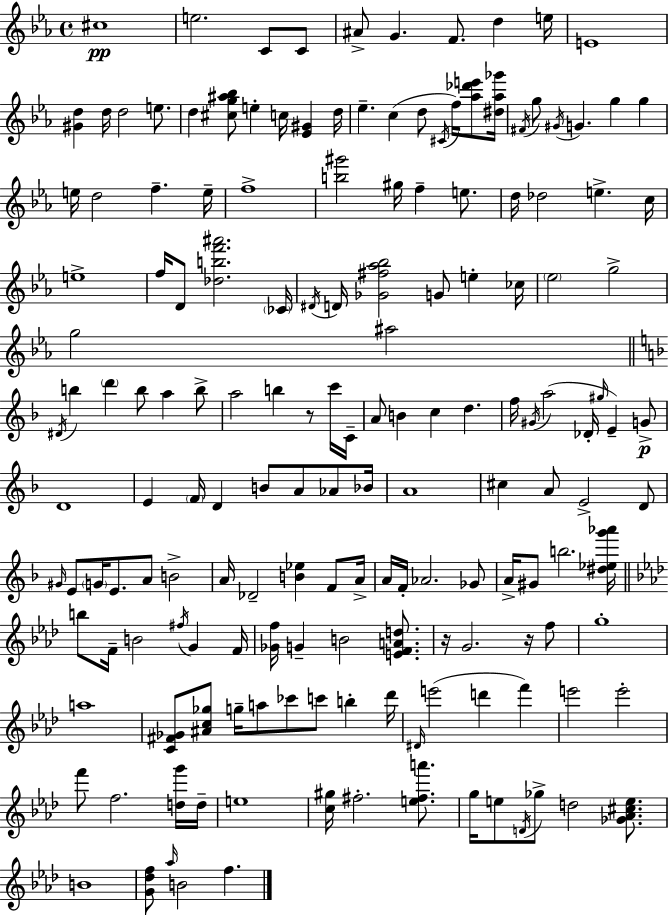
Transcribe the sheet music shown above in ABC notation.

X:1
T:
M:C
L:1/8
K:Eb
!pp!^c8 | =e6 C C | !accent!^A G3 F3/2 d2 =e/2 | =E8 |
[^Gd]2 d/2 d4 =e3/2 | d2 [^cg^ab] .=e2 =c/2 [_E^G]2 d/2 | !tenuto!e3 (c2 d {/^C/2} f/2) [a_d'=e'] [^da_g']/2 | {/^F/2} g {/^G/2} =G3 =g2 =g2 |
=e/2 d4 !tenuto!f3 !tenuto!=e/2 | !accent!f8 | [=b^g']4 ^g/2 !tenuto!f2 =e3/2 | d/2 _d4 !accent!=e3 c/2 |
!accent!=e8 | f/2 D [_d=bf'^a']6 _C/2 | {/^D/2} =D/2 [_G^fab]4 =G .=e2 _c/2 | e4 !accent!g4 |
g4 ^a4 ||
K:Dm
{/^D/2} =b2 =d'2 =b a2 !accent!=b | a4 =b2 z c'/2 !tenuto!C/2 | A =B2 c2 d3 | f/2 {/^G/2} (a4 ._D/2 {^g/2} !tenuto!E2) !p!!accent!=G |
D8 | E2 F/2 D2 =B A _A _B/2 | A8 | ^c2 A !accent!E4 D |
{^G/2} E =G/2 E3/2 A !accent!=B4 | A/2 !tenuto!_D4 [=B_e]2 F !accent!A/2 | A/2 .F/2 _A6 _G | !accent!A/2 ^G =b6 [^d_e=g'_a']/2 ||
K:Ab
=b !tenuto!F/2 =B4 {/^f/2} G2 =F/2 | [_Gf]/2 !tenuto!=G2 =B4 [=EF=A=d]3/2 | z/2 G6 z/2 f | .g8 |
=a8 | [C^F_G] [^Ac_g] !tenuto!=g/2 =a _c' =c' .=b2 d'/2 | {^D/2} (=e'4 =d'2 f'2) | =e'4 .=e'4 |
f' f6 [=dg']/2 !tenuto!=d/2 | =e8 | [c^g]/2 .^f6 [=e^f=a']3/2 | g/2 =e {/=D/2} !accent!_g =d4 [_GA^c=e]3/2 |
=B8 | [Gdf] {a/2} =B4 f3 |]